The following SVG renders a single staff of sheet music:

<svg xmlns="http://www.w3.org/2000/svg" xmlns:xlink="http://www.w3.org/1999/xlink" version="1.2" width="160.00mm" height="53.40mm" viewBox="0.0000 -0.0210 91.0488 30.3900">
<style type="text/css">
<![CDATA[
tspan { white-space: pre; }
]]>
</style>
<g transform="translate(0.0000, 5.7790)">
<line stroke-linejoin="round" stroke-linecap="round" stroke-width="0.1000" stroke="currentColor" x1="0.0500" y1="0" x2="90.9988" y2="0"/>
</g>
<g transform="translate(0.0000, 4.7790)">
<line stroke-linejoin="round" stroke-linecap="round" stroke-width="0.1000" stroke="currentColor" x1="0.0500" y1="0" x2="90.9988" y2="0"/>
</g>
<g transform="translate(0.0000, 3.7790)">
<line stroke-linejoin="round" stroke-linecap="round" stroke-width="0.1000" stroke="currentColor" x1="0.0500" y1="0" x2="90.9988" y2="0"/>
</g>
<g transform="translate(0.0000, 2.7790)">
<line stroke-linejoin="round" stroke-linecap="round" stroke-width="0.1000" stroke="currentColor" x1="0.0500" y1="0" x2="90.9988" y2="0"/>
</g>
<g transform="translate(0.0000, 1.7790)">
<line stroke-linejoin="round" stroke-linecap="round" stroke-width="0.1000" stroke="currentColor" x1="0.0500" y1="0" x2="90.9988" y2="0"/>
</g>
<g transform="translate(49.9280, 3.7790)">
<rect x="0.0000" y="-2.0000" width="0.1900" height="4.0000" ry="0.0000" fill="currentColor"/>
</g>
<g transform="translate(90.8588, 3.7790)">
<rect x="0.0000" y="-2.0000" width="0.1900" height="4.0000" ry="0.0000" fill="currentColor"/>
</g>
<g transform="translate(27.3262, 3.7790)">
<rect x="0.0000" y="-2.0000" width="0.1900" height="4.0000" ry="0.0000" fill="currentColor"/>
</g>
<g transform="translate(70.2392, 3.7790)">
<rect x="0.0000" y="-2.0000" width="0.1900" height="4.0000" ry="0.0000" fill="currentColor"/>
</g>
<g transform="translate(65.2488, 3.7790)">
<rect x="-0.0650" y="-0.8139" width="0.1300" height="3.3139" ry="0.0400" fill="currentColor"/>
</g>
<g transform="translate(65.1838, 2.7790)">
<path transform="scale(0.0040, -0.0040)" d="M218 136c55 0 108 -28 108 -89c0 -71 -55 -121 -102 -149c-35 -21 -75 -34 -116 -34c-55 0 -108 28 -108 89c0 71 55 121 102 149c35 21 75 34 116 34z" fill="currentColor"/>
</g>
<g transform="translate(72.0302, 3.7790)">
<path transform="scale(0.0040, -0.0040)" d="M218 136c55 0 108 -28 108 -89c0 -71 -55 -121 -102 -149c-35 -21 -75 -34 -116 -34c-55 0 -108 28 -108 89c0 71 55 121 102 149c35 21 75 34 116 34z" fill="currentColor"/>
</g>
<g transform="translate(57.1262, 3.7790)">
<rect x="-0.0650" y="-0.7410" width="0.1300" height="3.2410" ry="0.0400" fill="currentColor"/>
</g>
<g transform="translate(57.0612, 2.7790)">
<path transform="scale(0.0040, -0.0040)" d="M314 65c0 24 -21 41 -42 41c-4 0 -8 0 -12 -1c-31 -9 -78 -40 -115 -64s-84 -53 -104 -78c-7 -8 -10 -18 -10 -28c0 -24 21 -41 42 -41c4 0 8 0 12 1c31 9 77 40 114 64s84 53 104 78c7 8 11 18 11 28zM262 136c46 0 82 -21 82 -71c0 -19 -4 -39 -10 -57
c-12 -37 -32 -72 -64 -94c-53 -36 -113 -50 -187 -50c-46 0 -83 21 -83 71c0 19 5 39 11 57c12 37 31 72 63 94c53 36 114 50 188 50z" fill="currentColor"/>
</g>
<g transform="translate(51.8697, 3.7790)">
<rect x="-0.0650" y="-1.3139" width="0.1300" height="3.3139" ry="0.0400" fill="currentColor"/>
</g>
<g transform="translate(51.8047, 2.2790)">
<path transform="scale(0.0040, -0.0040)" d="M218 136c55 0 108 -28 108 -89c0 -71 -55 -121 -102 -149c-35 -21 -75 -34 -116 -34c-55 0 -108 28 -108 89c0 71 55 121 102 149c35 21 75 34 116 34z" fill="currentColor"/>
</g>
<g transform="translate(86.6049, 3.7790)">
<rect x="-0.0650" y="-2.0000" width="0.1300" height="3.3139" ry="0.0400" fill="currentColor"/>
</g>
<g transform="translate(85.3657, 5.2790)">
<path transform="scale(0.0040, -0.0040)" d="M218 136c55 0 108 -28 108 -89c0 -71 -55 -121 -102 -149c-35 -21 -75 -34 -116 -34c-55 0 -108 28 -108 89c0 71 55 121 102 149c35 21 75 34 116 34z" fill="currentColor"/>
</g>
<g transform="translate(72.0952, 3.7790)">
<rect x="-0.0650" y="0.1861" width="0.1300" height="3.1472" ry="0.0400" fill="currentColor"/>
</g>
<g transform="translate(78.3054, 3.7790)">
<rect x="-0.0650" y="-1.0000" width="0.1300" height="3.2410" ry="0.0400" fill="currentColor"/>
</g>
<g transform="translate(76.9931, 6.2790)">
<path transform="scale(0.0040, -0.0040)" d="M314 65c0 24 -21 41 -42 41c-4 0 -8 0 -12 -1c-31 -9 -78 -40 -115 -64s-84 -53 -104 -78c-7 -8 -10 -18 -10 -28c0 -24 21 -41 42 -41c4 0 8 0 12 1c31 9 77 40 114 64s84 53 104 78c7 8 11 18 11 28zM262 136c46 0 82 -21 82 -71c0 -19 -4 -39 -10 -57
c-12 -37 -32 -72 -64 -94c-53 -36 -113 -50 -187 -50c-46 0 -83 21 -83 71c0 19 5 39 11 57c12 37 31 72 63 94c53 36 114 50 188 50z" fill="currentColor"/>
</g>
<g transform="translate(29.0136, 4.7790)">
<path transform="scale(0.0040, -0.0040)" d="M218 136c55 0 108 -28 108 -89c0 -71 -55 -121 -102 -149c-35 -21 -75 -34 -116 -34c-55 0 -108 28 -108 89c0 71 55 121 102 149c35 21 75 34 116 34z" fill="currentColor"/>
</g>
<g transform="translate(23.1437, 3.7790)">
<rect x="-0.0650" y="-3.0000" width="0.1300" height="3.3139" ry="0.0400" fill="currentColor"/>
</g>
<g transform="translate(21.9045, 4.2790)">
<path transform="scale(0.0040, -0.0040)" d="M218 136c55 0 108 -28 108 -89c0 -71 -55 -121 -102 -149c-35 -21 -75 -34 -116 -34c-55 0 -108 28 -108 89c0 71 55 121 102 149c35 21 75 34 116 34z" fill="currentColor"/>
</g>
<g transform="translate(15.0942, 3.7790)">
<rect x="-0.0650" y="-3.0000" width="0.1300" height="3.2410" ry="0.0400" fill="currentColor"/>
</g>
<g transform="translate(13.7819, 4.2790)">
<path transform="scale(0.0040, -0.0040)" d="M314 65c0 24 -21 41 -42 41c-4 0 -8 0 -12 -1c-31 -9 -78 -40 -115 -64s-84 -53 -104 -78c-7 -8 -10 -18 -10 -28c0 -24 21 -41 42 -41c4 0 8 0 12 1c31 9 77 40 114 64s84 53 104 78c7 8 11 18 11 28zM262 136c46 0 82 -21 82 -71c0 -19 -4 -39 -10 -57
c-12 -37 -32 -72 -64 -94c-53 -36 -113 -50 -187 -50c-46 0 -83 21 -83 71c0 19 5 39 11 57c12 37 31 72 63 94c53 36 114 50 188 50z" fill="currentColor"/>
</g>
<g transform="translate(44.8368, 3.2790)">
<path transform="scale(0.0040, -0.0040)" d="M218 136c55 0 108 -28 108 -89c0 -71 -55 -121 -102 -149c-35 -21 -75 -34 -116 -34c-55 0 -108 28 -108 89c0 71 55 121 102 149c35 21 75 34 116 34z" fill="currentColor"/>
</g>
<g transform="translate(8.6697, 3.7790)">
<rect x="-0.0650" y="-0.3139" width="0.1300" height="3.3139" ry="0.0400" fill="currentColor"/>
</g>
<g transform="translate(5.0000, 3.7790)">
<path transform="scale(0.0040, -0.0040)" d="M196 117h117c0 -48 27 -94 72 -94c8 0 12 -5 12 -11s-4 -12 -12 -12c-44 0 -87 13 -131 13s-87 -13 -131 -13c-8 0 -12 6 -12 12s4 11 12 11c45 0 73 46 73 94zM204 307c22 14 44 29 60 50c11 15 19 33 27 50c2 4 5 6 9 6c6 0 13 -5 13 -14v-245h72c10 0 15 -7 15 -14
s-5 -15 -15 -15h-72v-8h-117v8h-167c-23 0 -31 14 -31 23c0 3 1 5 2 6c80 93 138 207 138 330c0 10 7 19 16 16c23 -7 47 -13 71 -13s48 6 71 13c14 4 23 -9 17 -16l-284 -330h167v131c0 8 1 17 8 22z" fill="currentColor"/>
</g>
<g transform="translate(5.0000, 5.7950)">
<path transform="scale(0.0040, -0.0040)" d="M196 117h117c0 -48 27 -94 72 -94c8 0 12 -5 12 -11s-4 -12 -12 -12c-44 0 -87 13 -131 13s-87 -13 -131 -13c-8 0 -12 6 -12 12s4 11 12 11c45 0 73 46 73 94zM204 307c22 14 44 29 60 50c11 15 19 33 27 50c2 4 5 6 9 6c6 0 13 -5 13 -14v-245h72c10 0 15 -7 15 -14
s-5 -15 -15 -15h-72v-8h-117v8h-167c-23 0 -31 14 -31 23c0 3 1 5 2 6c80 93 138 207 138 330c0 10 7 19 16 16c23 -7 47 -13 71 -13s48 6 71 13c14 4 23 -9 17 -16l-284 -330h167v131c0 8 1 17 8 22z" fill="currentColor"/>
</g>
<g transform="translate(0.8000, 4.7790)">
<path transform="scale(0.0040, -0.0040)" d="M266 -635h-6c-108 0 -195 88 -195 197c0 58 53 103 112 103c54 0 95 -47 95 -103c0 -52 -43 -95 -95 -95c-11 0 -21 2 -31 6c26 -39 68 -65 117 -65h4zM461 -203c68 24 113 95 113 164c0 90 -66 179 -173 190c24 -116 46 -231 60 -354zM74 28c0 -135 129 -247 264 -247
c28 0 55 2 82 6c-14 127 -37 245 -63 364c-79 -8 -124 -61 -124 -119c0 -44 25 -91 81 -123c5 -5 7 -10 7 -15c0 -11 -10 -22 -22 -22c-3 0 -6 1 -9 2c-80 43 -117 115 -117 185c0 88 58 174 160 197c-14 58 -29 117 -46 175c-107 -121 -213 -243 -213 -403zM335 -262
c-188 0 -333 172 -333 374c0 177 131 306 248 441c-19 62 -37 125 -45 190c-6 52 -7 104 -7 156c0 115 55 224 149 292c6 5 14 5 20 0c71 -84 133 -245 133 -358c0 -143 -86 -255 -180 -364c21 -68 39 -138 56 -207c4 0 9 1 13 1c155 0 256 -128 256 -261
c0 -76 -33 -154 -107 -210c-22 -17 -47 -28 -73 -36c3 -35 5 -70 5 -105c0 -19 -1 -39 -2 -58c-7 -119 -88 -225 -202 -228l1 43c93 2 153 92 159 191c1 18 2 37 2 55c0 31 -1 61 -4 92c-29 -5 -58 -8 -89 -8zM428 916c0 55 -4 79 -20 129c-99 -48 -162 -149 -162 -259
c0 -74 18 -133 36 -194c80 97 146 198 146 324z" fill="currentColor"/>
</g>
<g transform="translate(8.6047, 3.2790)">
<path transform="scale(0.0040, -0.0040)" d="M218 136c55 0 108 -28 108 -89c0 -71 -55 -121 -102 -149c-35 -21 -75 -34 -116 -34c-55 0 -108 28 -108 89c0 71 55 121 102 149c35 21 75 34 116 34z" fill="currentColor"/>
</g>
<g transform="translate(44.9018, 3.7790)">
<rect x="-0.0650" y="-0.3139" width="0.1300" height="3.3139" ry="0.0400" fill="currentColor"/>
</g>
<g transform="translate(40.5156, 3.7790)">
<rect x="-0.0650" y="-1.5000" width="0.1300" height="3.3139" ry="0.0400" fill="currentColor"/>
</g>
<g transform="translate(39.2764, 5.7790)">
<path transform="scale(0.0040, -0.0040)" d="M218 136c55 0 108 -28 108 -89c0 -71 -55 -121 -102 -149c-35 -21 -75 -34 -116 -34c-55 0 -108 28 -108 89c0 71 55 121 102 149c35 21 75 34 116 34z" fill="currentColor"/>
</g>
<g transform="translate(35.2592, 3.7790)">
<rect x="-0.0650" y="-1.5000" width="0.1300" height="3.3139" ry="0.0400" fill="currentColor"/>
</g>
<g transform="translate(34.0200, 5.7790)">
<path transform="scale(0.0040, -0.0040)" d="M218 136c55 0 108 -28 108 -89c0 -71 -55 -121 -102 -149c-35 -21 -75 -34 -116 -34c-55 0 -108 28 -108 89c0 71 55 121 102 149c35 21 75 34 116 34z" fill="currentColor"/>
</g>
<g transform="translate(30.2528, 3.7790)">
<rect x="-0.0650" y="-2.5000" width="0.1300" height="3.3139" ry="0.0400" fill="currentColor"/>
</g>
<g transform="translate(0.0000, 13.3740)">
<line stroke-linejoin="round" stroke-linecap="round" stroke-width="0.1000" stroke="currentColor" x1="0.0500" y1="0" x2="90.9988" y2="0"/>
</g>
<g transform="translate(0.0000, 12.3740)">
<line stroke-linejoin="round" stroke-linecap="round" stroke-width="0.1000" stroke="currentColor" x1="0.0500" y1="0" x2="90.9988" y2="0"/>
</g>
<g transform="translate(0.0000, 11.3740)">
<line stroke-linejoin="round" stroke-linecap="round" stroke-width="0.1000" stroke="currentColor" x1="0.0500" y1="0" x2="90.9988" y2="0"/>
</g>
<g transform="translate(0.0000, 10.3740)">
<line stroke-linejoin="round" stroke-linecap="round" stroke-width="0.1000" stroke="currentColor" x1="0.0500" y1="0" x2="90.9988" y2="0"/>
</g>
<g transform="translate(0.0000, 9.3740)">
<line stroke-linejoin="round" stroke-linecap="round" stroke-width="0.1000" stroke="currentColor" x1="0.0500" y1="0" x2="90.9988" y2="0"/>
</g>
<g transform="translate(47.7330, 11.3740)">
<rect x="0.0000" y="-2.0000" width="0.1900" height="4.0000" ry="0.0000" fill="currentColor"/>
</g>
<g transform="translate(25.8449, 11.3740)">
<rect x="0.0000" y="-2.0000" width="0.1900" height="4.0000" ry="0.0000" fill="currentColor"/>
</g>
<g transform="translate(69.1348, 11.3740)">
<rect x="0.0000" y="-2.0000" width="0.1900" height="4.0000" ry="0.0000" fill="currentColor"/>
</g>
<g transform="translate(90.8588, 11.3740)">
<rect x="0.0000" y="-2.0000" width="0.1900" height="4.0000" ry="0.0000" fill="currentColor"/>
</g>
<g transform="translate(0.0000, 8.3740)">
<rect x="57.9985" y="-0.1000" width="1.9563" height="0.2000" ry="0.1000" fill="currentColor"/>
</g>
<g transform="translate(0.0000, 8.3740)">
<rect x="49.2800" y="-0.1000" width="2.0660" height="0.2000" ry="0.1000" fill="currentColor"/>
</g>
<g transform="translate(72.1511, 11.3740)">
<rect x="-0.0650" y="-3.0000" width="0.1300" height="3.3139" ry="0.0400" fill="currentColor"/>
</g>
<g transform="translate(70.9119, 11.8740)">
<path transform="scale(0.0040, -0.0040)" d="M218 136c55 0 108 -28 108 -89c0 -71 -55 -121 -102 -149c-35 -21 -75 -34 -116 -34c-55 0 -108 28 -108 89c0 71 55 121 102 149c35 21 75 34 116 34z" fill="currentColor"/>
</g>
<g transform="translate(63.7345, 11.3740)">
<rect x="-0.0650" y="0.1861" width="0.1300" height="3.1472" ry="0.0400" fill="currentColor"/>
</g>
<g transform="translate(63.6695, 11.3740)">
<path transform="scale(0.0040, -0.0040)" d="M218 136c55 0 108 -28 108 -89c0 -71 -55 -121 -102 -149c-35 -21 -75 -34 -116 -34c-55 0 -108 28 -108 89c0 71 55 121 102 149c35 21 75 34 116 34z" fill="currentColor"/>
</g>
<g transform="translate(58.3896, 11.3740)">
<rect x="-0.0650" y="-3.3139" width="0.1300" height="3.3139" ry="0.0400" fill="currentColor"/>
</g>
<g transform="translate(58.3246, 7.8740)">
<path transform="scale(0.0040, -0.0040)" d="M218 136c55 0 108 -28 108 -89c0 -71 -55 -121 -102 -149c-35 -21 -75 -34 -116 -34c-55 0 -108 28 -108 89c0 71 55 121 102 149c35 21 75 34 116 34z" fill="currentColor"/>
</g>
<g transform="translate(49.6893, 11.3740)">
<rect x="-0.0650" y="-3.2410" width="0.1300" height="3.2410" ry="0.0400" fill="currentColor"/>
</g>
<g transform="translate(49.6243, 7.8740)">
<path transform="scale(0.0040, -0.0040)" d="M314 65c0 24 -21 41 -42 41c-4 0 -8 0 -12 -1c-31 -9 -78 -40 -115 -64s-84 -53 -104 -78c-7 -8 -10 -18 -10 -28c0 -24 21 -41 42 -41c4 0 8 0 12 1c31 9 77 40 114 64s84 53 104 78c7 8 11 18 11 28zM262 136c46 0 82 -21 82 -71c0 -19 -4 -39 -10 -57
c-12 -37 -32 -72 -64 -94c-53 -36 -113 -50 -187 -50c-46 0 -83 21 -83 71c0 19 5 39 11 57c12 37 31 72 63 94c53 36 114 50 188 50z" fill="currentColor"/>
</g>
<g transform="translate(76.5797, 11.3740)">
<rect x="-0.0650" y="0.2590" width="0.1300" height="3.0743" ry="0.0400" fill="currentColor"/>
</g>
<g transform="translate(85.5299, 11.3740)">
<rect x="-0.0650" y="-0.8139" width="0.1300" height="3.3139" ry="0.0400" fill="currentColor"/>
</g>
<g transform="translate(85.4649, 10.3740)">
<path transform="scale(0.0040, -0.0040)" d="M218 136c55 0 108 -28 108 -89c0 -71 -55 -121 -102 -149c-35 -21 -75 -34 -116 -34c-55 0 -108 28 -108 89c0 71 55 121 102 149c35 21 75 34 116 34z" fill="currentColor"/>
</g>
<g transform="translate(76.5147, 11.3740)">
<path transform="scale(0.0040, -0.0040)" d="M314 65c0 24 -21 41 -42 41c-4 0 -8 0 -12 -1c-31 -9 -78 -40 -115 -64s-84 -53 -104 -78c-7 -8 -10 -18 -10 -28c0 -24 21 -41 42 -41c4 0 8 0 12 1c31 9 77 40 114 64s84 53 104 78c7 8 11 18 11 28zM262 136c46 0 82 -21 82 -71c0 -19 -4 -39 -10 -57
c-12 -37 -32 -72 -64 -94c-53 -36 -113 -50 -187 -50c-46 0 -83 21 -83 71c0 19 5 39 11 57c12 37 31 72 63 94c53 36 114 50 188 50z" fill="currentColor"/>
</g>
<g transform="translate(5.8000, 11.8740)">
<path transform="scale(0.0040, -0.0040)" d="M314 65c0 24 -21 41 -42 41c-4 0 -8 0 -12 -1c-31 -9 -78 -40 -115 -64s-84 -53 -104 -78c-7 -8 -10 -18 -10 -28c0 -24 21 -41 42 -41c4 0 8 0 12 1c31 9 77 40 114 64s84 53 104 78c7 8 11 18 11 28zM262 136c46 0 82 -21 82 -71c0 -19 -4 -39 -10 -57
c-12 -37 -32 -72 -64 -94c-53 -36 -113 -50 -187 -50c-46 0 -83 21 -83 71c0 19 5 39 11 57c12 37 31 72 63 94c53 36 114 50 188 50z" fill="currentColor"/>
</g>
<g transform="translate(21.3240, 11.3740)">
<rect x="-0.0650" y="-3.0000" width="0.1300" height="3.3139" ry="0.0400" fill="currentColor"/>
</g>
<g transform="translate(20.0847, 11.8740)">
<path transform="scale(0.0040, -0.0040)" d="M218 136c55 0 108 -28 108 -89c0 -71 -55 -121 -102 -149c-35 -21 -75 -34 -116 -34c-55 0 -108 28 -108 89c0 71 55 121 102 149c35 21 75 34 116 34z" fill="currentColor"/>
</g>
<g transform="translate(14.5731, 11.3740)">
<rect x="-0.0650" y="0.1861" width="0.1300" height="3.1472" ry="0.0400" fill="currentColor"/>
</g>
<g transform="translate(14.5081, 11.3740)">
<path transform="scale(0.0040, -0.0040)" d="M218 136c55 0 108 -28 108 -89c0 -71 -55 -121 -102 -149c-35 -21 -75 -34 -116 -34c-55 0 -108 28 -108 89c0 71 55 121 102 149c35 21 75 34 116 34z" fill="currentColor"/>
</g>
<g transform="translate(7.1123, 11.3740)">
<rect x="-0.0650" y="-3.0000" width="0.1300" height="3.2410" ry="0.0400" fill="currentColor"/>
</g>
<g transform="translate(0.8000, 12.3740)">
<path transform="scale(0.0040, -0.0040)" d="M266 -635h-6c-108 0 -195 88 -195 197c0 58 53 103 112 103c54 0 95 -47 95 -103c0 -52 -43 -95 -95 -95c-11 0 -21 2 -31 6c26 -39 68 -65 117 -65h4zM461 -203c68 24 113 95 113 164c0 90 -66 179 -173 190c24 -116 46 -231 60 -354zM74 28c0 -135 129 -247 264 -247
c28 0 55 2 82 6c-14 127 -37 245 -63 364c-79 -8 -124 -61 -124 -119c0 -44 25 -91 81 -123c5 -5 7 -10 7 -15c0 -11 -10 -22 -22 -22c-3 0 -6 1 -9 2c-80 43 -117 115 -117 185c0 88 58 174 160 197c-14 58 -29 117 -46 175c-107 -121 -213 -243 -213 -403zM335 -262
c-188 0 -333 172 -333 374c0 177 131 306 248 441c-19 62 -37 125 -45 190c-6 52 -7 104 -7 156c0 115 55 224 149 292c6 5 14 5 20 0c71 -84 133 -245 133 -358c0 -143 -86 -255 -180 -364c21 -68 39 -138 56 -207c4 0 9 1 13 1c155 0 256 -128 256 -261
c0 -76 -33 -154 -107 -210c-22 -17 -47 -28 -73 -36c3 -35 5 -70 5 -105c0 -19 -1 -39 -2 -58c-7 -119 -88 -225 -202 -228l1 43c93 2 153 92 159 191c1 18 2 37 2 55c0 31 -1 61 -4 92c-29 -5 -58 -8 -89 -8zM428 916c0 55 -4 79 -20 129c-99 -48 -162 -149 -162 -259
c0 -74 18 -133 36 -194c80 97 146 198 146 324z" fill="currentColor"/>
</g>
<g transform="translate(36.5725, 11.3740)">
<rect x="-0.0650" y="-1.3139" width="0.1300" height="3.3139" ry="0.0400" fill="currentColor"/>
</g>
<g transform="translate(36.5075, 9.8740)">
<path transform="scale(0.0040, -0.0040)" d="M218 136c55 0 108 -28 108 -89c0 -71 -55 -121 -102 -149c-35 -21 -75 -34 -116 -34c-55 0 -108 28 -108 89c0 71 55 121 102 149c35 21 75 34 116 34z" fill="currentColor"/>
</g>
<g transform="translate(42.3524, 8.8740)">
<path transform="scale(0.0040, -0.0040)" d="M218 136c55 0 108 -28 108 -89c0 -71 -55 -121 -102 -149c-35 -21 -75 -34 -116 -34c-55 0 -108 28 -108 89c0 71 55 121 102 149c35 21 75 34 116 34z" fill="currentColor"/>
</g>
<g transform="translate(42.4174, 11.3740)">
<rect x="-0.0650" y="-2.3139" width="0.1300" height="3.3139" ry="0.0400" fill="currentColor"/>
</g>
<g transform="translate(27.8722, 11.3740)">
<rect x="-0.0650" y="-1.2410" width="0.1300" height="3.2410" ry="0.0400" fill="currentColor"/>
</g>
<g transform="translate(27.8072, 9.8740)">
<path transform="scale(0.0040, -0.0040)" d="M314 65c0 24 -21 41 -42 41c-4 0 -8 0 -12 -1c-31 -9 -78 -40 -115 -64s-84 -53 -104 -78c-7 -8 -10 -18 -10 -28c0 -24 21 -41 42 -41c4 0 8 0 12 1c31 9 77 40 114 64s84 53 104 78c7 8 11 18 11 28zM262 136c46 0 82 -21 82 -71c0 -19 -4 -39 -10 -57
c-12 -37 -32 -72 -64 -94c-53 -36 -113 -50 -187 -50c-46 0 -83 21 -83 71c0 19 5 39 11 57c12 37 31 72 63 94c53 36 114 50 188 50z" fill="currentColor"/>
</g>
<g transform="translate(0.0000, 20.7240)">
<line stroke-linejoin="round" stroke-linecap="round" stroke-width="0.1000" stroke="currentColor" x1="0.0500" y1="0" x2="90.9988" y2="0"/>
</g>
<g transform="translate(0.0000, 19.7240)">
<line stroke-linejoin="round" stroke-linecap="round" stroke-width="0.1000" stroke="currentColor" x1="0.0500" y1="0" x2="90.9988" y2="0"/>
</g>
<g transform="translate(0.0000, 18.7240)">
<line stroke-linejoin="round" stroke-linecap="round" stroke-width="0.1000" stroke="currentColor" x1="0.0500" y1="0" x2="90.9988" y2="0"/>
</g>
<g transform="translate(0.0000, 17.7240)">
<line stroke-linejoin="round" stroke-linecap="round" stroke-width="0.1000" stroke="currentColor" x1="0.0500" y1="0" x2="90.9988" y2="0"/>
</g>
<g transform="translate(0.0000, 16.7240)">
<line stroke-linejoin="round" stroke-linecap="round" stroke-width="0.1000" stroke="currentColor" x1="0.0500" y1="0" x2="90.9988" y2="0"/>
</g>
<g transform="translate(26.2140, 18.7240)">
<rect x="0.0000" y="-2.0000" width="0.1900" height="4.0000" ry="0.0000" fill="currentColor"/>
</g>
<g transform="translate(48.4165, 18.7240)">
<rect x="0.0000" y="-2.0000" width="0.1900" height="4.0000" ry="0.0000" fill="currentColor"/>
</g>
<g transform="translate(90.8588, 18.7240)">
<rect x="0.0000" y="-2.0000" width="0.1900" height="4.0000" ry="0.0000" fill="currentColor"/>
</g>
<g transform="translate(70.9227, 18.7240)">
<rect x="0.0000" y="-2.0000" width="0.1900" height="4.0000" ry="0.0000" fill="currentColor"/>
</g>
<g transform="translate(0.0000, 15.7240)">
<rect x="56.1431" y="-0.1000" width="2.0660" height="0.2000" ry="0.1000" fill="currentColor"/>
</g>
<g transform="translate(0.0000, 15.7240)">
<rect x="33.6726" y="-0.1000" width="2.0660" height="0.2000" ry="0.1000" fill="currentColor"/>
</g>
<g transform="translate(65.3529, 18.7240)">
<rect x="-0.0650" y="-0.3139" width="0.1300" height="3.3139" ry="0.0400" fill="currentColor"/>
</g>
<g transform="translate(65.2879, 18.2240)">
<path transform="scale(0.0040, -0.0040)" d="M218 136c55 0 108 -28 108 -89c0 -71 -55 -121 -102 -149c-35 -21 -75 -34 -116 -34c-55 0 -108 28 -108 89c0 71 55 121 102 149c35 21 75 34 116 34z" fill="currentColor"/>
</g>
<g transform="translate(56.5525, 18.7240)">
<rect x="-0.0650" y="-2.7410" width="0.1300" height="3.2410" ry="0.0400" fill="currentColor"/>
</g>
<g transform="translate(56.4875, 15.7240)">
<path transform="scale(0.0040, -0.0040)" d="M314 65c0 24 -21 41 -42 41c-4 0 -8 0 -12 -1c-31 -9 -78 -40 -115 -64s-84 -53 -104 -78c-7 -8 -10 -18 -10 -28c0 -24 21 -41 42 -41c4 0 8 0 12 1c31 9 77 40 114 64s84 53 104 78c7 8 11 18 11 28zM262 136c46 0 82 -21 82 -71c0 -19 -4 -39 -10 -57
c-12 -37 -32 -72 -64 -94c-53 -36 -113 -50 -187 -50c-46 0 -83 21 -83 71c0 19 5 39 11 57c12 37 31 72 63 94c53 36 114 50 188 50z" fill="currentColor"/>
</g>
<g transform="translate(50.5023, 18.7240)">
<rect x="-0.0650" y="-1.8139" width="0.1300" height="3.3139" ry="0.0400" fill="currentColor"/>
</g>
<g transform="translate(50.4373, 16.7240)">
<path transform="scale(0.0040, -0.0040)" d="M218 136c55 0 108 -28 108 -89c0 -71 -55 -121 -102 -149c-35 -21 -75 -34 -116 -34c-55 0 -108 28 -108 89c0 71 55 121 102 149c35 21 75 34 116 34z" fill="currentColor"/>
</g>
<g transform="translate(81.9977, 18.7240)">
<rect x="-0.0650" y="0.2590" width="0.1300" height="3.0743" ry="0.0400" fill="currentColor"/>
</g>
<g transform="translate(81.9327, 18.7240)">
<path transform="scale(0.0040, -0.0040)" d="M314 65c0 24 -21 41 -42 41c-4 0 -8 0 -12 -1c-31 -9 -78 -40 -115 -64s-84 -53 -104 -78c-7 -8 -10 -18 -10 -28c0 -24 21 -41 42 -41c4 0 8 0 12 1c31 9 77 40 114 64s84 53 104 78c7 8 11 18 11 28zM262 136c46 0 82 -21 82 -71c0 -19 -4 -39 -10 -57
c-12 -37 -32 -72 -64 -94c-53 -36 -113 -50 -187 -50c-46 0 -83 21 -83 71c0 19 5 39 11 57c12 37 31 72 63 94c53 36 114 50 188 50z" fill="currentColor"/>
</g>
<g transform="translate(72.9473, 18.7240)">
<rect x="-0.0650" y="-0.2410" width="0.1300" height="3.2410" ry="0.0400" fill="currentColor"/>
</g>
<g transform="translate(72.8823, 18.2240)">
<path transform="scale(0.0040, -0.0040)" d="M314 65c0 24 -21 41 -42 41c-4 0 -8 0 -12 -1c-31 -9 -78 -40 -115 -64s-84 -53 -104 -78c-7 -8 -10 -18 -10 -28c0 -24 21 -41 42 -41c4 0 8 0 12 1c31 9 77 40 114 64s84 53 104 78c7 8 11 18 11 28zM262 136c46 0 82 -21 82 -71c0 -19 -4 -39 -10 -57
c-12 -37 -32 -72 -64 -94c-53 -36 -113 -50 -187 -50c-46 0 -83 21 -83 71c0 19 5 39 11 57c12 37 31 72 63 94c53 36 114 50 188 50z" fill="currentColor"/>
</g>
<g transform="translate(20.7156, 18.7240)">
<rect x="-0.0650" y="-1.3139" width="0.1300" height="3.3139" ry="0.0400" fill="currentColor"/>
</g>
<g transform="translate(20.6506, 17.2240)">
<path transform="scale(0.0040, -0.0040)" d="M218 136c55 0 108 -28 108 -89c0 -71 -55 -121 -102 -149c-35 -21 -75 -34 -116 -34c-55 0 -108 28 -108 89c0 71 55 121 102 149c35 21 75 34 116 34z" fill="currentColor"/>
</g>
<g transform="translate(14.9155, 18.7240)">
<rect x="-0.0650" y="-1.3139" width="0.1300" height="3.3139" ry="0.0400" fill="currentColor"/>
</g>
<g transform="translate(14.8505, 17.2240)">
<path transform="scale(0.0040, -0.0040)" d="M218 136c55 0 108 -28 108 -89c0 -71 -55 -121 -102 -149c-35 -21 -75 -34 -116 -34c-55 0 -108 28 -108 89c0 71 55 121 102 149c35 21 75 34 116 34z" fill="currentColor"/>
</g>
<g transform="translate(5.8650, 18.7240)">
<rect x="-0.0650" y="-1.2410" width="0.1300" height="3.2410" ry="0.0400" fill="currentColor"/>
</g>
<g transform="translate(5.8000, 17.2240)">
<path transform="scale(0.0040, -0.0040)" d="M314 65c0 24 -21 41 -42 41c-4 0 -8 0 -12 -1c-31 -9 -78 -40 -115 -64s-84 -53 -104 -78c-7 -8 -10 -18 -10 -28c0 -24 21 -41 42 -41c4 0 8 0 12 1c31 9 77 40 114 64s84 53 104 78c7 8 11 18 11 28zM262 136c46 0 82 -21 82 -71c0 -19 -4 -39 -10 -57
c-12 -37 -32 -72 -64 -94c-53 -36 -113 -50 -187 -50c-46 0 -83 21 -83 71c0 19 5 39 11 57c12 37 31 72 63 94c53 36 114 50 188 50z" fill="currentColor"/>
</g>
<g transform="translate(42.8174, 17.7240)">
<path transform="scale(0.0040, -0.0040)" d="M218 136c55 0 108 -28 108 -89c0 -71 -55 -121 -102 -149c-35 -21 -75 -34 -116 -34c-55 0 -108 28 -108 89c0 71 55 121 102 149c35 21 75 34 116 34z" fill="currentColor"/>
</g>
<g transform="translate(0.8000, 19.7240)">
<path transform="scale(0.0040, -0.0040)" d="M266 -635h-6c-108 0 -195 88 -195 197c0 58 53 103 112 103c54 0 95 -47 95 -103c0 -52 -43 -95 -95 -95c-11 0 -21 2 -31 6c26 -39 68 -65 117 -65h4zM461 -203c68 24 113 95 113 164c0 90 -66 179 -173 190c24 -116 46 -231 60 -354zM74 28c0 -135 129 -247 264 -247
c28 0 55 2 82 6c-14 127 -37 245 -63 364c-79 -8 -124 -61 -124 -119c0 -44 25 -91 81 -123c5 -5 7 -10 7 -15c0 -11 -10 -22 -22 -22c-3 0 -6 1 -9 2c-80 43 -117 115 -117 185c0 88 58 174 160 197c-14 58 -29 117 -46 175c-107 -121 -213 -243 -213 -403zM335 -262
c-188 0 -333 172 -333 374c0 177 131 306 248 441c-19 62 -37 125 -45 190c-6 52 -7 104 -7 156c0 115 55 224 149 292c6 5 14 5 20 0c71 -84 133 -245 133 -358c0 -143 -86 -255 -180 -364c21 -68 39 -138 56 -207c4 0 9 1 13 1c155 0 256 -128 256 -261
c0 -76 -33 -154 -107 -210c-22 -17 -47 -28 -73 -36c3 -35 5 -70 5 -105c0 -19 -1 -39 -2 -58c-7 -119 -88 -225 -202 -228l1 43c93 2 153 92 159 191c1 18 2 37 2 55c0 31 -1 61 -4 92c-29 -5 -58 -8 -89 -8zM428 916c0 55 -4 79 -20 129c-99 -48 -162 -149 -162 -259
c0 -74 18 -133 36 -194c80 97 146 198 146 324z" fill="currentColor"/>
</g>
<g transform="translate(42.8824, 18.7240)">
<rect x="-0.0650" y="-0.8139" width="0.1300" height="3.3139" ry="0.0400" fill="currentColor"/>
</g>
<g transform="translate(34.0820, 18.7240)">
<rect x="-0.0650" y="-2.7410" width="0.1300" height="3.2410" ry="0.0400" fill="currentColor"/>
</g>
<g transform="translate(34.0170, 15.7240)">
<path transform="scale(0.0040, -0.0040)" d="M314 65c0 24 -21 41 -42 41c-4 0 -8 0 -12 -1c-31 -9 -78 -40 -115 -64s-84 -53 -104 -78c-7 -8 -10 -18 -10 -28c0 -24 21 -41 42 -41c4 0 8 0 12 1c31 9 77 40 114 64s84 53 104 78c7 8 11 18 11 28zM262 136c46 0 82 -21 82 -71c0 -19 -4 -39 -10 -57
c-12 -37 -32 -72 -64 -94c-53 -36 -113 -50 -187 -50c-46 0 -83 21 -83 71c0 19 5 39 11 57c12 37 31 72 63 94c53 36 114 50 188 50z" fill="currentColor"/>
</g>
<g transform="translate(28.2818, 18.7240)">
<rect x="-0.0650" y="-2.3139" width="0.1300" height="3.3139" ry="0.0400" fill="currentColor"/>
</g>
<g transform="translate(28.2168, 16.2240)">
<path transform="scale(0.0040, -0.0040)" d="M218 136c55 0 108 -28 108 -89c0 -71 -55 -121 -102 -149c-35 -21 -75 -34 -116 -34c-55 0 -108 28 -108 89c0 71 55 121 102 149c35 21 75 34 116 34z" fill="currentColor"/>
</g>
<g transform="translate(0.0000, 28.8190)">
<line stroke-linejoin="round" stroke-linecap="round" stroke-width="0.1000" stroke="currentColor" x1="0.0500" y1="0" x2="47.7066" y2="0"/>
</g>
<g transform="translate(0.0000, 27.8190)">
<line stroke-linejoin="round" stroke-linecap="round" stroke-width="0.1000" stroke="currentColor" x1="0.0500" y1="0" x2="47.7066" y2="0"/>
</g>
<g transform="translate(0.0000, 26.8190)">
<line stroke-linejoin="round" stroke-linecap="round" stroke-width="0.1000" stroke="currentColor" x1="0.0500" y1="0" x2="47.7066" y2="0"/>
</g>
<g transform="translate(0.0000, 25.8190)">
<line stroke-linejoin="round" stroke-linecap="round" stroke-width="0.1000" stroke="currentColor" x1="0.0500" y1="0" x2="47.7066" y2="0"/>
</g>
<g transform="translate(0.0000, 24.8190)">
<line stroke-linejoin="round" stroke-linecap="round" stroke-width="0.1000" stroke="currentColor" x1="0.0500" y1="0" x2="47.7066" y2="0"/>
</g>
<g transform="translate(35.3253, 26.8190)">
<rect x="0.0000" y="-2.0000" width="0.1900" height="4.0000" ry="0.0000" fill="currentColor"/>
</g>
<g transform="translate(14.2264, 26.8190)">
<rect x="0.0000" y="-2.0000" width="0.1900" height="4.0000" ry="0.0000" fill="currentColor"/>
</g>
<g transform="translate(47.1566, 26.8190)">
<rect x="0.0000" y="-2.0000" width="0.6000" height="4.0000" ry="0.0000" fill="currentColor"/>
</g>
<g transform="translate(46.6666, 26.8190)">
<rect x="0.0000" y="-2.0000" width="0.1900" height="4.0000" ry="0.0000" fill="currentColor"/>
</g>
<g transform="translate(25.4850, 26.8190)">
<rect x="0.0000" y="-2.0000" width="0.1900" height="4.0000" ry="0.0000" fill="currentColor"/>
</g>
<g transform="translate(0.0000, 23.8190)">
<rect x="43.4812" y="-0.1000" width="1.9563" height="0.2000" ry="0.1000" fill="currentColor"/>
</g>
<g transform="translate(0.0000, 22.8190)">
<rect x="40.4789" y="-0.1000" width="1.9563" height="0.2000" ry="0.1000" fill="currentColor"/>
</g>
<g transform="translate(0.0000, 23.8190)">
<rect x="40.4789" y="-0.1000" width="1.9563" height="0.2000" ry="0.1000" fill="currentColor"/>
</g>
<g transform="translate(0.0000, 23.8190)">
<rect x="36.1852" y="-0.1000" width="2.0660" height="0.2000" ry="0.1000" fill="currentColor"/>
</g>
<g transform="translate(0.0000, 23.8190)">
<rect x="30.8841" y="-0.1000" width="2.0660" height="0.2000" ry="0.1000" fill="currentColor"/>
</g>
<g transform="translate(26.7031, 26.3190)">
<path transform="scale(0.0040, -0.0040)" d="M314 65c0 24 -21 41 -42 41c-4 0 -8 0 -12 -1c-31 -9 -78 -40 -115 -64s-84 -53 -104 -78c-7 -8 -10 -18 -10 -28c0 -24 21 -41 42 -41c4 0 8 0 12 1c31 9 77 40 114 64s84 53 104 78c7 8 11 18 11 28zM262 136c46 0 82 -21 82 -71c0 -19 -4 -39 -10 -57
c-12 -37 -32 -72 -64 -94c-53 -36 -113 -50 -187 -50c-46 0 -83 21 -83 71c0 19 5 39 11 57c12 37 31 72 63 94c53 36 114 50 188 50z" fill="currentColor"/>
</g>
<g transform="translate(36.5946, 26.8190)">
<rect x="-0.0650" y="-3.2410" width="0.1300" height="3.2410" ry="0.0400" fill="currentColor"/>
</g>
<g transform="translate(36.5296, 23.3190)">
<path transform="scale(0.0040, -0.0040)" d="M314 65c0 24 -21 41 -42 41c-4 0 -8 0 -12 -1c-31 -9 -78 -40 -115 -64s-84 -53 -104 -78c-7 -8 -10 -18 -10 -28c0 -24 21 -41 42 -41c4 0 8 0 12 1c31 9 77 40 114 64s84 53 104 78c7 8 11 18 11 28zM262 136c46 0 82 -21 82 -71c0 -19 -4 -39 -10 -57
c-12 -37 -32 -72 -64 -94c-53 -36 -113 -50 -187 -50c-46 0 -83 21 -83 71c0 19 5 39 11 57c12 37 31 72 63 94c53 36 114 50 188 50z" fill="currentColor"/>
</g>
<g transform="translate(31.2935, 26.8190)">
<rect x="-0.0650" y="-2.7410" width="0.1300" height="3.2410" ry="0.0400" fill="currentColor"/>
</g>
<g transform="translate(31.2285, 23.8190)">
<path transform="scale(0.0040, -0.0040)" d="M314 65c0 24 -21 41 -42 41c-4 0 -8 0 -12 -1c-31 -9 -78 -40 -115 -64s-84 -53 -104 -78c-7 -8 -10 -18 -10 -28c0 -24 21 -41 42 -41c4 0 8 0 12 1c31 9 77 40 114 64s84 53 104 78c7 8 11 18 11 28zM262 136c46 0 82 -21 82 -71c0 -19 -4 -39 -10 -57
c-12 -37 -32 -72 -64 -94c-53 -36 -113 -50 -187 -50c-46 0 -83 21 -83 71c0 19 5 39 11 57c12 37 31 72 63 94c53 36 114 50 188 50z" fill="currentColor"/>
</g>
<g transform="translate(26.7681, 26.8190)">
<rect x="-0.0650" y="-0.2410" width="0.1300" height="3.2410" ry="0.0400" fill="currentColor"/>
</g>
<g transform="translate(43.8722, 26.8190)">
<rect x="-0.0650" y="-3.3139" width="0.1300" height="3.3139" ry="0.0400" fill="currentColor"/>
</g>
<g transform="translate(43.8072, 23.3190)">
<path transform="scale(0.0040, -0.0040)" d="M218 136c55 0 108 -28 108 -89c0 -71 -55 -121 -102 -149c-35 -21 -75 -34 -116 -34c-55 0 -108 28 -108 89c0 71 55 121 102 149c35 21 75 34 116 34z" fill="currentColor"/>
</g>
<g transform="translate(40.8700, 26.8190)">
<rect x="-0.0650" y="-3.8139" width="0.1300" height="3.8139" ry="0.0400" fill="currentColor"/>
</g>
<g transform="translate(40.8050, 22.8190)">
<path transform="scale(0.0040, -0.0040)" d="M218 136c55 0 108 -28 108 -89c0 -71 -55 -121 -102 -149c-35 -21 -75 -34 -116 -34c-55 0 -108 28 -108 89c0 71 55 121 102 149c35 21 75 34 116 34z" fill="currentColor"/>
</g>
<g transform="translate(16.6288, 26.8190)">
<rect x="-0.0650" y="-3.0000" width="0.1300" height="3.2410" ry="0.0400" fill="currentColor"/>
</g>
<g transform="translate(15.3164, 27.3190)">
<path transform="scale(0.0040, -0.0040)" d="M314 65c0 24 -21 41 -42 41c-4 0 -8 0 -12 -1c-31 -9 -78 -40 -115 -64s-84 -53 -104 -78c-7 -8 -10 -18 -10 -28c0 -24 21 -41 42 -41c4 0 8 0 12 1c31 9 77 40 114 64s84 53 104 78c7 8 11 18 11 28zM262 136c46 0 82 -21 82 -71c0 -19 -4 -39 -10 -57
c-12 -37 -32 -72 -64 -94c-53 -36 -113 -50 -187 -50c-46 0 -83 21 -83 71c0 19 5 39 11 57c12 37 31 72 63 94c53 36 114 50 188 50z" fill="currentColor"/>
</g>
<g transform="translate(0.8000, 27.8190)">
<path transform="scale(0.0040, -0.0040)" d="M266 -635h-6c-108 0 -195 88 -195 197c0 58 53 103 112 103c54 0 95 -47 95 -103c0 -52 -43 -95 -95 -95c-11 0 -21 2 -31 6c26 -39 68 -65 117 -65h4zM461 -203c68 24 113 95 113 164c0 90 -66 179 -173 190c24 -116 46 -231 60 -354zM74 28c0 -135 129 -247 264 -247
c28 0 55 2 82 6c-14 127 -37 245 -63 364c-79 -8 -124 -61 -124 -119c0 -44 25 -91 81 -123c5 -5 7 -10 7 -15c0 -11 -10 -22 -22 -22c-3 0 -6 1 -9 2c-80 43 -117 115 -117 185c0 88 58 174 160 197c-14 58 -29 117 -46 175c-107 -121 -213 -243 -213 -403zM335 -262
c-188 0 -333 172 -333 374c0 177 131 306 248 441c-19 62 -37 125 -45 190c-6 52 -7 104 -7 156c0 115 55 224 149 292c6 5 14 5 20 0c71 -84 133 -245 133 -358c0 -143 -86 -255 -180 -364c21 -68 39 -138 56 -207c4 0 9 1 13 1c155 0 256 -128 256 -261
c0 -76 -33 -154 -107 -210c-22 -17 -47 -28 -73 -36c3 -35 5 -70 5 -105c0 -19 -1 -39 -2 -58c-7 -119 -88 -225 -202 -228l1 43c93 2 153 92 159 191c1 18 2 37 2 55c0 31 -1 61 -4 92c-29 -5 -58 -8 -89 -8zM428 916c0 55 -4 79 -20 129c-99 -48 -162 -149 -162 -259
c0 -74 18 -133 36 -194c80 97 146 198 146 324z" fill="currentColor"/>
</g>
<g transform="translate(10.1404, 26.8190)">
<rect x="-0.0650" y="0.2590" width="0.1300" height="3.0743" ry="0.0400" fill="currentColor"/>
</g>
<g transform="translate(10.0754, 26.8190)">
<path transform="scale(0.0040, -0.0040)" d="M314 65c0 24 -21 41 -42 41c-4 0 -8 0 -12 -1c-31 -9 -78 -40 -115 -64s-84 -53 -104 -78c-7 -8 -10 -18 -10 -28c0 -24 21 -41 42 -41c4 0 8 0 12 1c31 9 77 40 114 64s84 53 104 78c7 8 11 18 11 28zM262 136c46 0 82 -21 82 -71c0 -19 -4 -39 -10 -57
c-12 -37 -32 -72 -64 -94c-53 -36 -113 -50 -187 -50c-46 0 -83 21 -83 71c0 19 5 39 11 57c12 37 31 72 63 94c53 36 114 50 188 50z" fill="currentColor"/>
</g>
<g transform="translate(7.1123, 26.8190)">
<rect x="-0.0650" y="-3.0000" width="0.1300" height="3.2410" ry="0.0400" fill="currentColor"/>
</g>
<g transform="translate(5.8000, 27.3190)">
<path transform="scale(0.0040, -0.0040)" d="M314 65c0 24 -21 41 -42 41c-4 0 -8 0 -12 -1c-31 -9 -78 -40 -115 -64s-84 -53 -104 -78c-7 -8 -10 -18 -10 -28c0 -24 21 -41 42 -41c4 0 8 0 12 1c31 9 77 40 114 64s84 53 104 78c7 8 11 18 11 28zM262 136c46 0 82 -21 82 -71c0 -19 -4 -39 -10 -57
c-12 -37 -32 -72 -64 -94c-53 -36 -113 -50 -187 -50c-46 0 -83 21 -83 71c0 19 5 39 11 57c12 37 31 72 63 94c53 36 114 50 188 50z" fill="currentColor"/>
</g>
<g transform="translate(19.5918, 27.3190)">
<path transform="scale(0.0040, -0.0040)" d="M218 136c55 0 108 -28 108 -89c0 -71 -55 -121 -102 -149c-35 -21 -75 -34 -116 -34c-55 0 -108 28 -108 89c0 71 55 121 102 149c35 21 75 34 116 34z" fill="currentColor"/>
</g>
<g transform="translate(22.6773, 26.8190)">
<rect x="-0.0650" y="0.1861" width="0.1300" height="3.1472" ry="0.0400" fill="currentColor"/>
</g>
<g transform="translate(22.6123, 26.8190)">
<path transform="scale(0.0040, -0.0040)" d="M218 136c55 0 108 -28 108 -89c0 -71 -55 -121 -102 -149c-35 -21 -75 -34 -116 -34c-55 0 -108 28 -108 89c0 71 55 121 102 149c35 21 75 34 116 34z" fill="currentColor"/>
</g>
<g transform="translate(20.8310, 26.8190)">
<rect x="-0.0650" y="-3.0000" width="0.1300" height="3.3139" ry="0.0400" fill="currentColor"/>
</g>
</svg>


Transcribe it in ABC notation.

X:1
T:
M:4/4
L:1/8
K:C
c2 A4 A2 | G2 E2 E2 c2 | e2 d4 d2 | B2 D4 F2 |
A4 B2 A2 | e4 e2 g2 | b4 b2 B2 | A2 B4 d2 |
e4 e2 e2 | g2 a4 d2 | f2 a4 c2 | c4 B4 |
A4 B4 | A4 A2 B2 | c4 a4 | b4 c'2 b2 |]